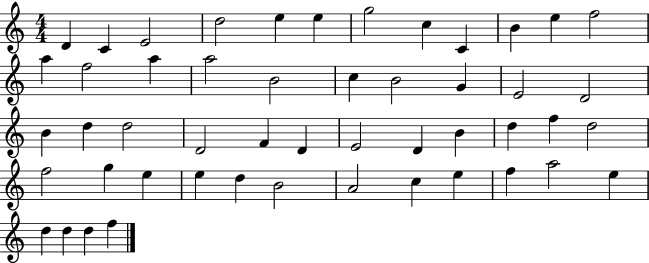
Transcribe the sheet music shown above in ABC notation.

X:1
T:
M:4/4
L:1/8
K:C
D2 C2 E4 | d4 e2 e2 | g4 c2 C2 | B2 e2 f4 |
a2 f4 a2 | a4 B4 | c2 B4 G2 | E4 D4 |
B2 d2 d4 | D4 F2 D2 | E4 D2 B2 | d2 f2 d4 |
f4 g2 e2 | e2 d2 B4 | A4 c2 e2 | f2 a4 e2 |
d2 d2 d2 f2 |]